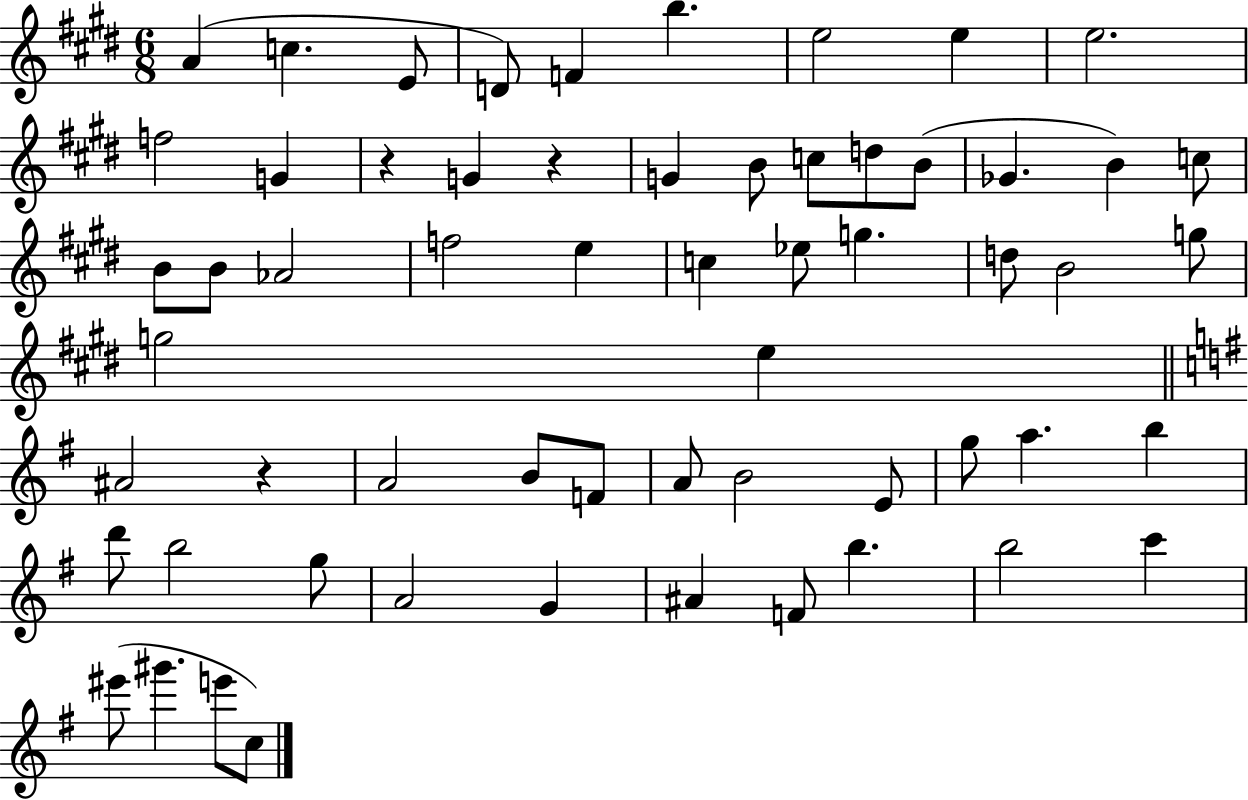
A4/q C5/q. E4/e D4/e F4/q B5/q. E5/h E5/q E5/h. F5/h G4/q R/q G4/q R/q G4/q B4/e C5/e D5/e B4/e Gb4/q. B4/q C5/e B4/e B4/e Ab4/h F5/h E5/q C5/q Eb5/e G5/q. D5/e B4/h G5/e G5/h E5/q A#4/h R/q A4/h B4/e F4/e A4/e B4/h E4/e G5/e A5/q. B5/q D6/e B5/h G5/e A4/h G4/q A#4/q F4/e B5/q. B5/h C6/q E#6/e G#6/q. E6/e C5/e